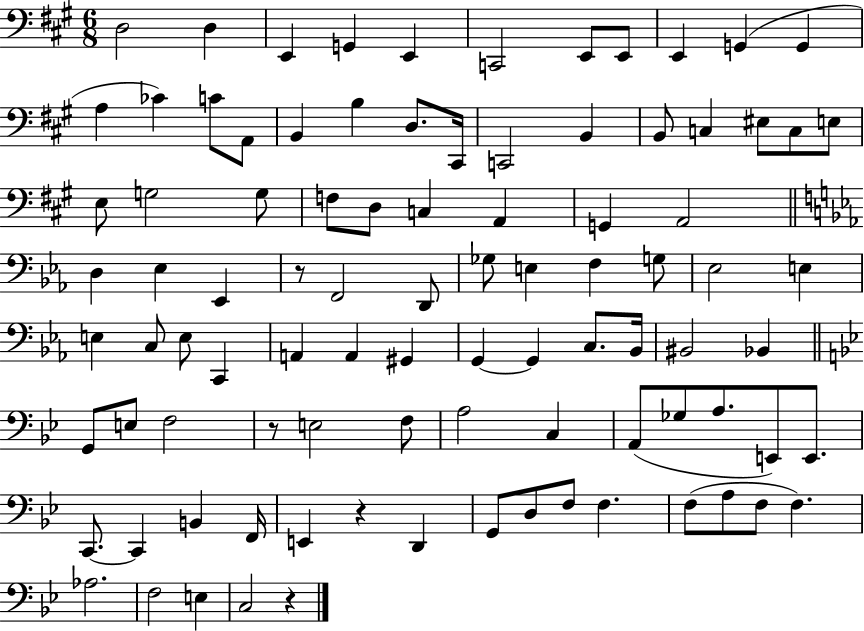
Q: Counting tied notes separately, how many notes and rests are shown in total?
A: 93